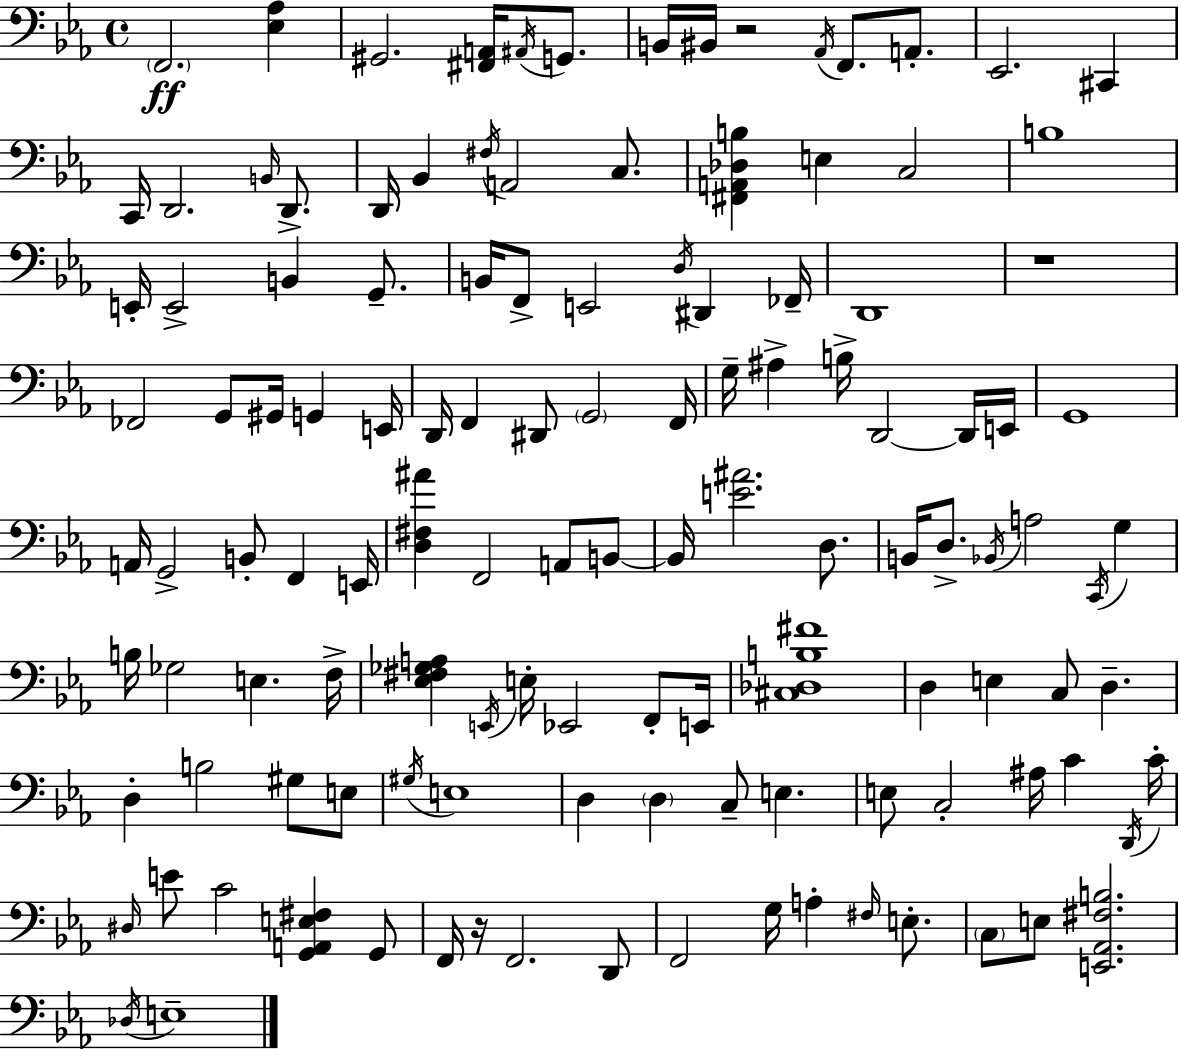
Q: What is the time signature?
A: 4/4